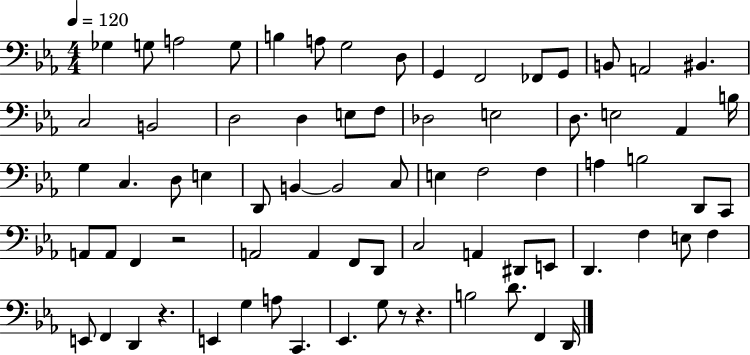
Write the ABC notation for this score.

X:1
T:
M:4/4
L:1/8
Q:1/4=120
K:Eb clef=bass
_G,2 =G, =A,4 =G, | =B,2 =A, G,4 D, | G,,2 F,,4 _F,, G,, | =B,, =A,,4 ^B,,3 |
C,4 =B,,4 | D,4 D,2 =E, F, | _D,4 =E,4 | D,3/2 =E,4 A,,2 =B,/2 |
G,2 C,3 D, =E,2 | D,, =B,,2- =B,,4 C, | =E,2 F,4 F,2 | =A,2 =B,4 D,, C,, |
=A,, =A,, F,,2 z4 | =A,,4 =A,,2 F,, D,, | C,4 =A,,2 ^D,, =E,, | D,,3 F,2 =E, F,2 |
=E,, F,,2 D,,2 z3 | =E,,2 G,2 =A, C,,3 | E,,3 G, z z3 | =B,4 D3/2 F,,2 D,,/2 |]